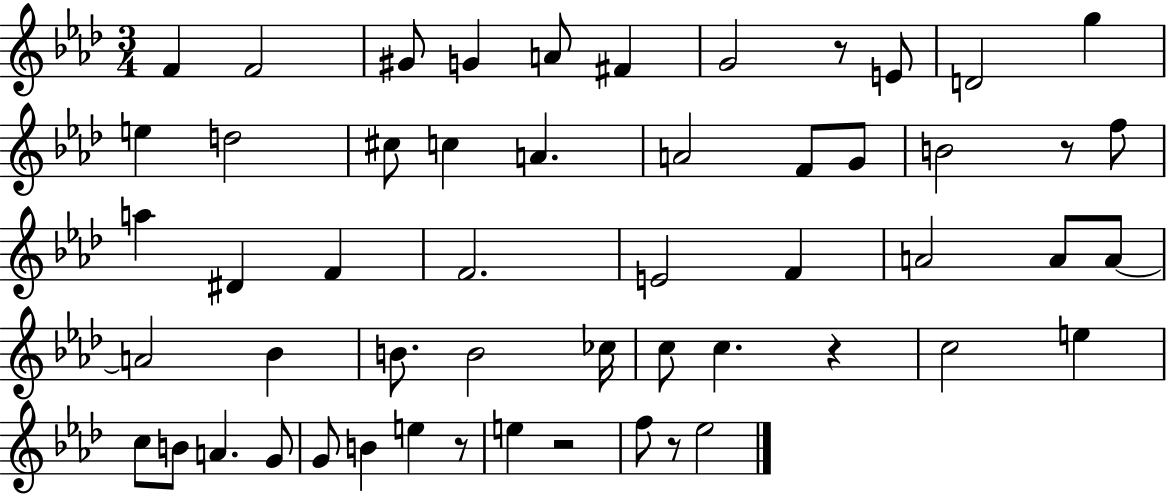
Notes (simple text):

F4/q F4/h G#4/e G4/q A4/e F#4/q G4/h R/e E4/e D4/h G5/q E5/q D5/h C#5/e C5/q A4/q. A4/h F4/e G4/e B4/h R/e F5/e A5/q D#4/q F4/q F4/h. E4/h F4/q A4/h A4/e A4/e A4/h Bb4/q B4/e. B4/h Cb5/s C5/e C5/q. R/q C5/h E5/q C5/e B4/e A4/q. G4/e G4/e B4/q E5/q R/e E5/q R/h F5/e R/e Eb5/h